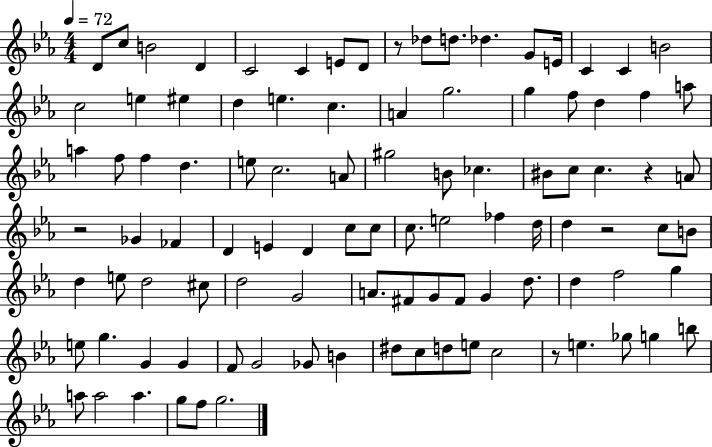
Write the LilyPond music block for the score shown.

{
  \clef treble
  \numericTimeSignature
  \time 4/4
  \key ees \major
  \tempo 4 = 72
  d'8 c''8 b'2 d'4 | c'2 c'4 e'8 d'8 | r8 des''8 d''8. des''4. g'8 e'16 | c'4 c'4 b'2 | \break c''2 e''4 eis''4 | d''4 e''4. c''4. | a'4 g''2. | g''4 f''8 d''4 f''4 a''8 | \break a''4 f''8 f''4 d''4. | e''8 c''2. a'8 | gis''2 b'8 ces''4. | bis'8 c''8 c''4. r4 a'8 | \break r2 ges'4 fes'4 | d'4 e'4 d'4 c''8 c''8 | c''8. e''2 fes''4 d''16 | d''4 r2 c''8 b'8 | \break d''4 e''8 d''2 cis''8 | d''2 g'2 | a'8. fis'8 g'8 fis'8 g'4 d''8. | d''4 f''2 g''4 | \break e''8 g''4. g'4 g'4 | f'8 g'2 ges'8 b'4 | dis''8 c''8 d''8 e''8 c''2 | r8 e''4. ges''8 g''4 b''8 | \break a''8 a''2 a''4. | g''8 f''8 g''2. | \bar "|."
}